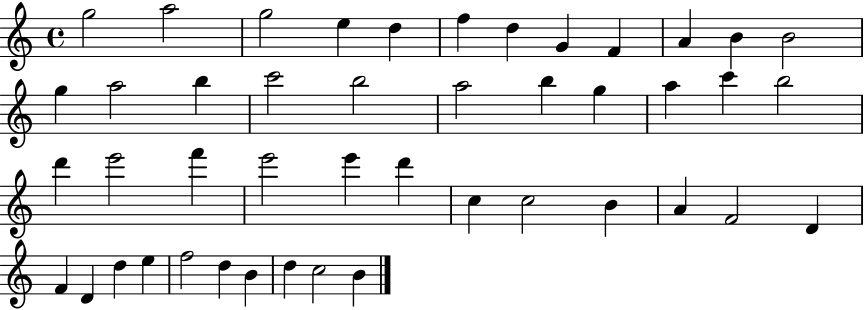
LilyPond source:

{
  \clef treble
  \time 4/4
  \defaultTimeSignature
  \key c \major
  g''2 a''2 | g''2 e''4 d''4 | f''4 d''4 g'4 f'4 | a'4 b'4 b'2 | \break g''4 a''2 b''4 | c'''2 b''2 | a''2 b''4 g''4 | a''4 c'''4 b''2 | \break d'''4 e'''2 f'''4 | e'''2 e'''4 d'''4 | c''4 c''2 b'4 | a'4 f'2 d'4 | \break f'4 d'4 d''4 e''4 | f''2 d''4 b'4 | d''4 c''2 b'4 | \bar "|."
}